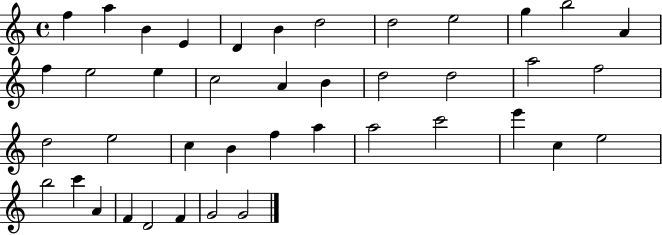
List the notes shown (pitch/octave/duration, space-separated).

F5/q A5/q B4/q E4/q D4/q B4/q D5/h D5/h E5/h G5/q B5/h A4/q F5/q E5/h E5/q C5/h A4/q B4/q D5/h D5/h A5/h F5/h D5/h E5/h C5/q B4/q F5/q A5/q A5/h C6/h E6/q C5/q E5/h B5/h C6/q A4/q F4/q D4/h F4/q G4/h G4/h